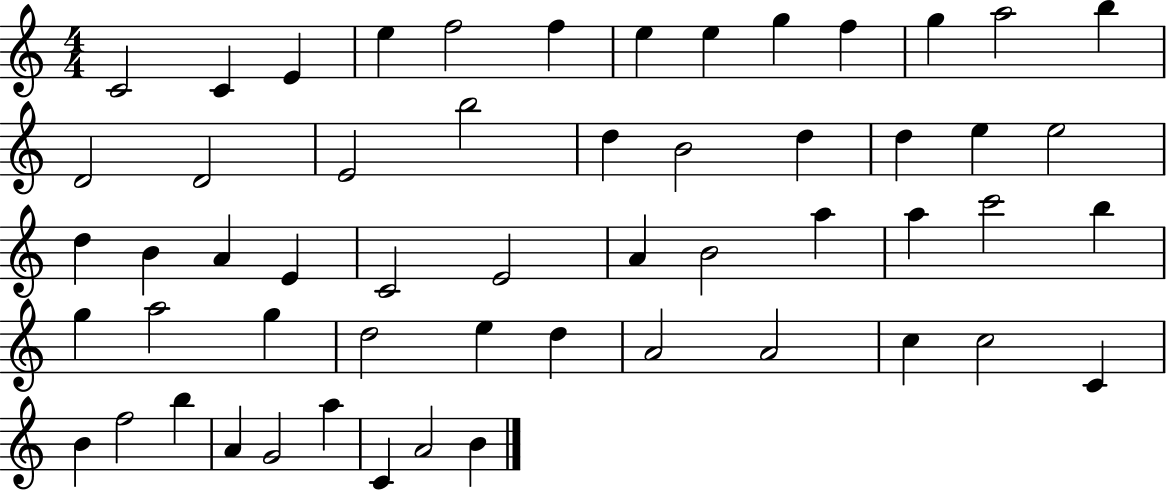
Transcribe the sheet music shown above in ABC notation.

X:1
T:
M:4/4
L:1/8
K:C
C4 C2 E2 | e2 f4 f2 | e2 e2 g2 f2 | g2 a4 b2 |
D4 D4 | E4 b4 | d2 B4 d2 | d2 e2 e4 |
d2 B2 A2 E2 | C4 E4 | A2 B4 a2 | a2 c'4 b2 |
g2 a4 g2 | d4 e2 d2 | A4 A4 | c2 c4 C2 |
B2 f4 b2 | A2 G4 a2 | C2 A4 B2 |]